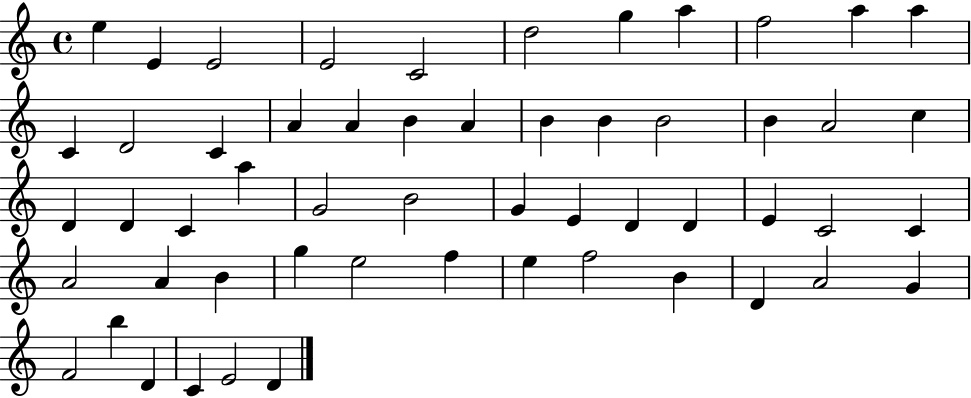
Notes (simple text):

E5/q E4/q E4/h E4/h C4/h D5/h G5/q A5/q F5/h A5/q A5/q C4/q D4/h C4/q A4/q A4/q B4/q A4/q B4/q B4/q B4/h B4/q A4/h C5/q D4/q D4/q C4/q A5/q G4/h B4/h G4/q E4/q D4/q D4/q E4/q C4/h C4/q A4/h A4/q B4/q G5/q E5/h F5/q E5/q F5/h B4/q D4/q A4/h G4/q F4/h B5/q D4/q C4/q E4/h D4/q